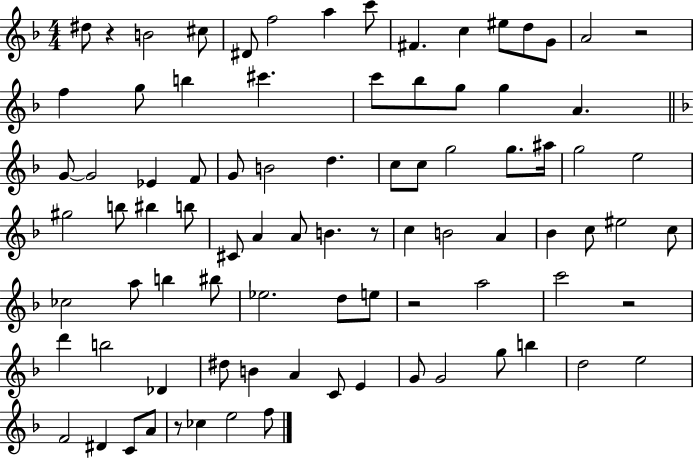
D#5/e R/q B4/h C#5/e D#4/e F5/h A5/q C6/e F#4/q. C5/q E#5/e D5/e G4/e A4/h R/h F5/q G5/e B5/q C#6/q. C6/e Bb5/e G5/e G5/q A4/q. G4/e G4/h Eb4/q F4/e G4/e B4/h D5/q. C5/e C5/e G5/h G5/e. A#5/s G5/h E5/h G#5/h B5/e B#5/q B5/e C#4/e A4/q A4/e B4/q. R/e C5/q B4/h A4/q Bb4/q C5/e E#5/h C5/e Cb5/h A5/e B5/q B#5/e Eb5/h. D5/e E5/e R/h A5/h C6/h R/h D6/q B5/h Db4/q D#5/e B4/q A4/q C4/e E4/q G4/e G4/h G5/e B5/q D5/h E5/h F4/h D#4/q C4/e A4/e R/e Cb5/q E5/h F5/e